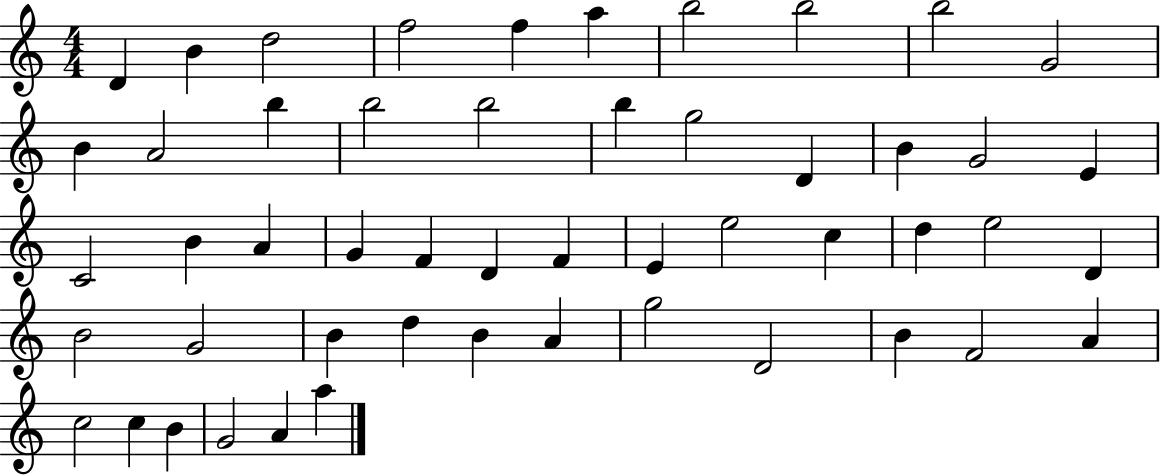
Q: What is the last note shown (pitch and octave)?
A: A5